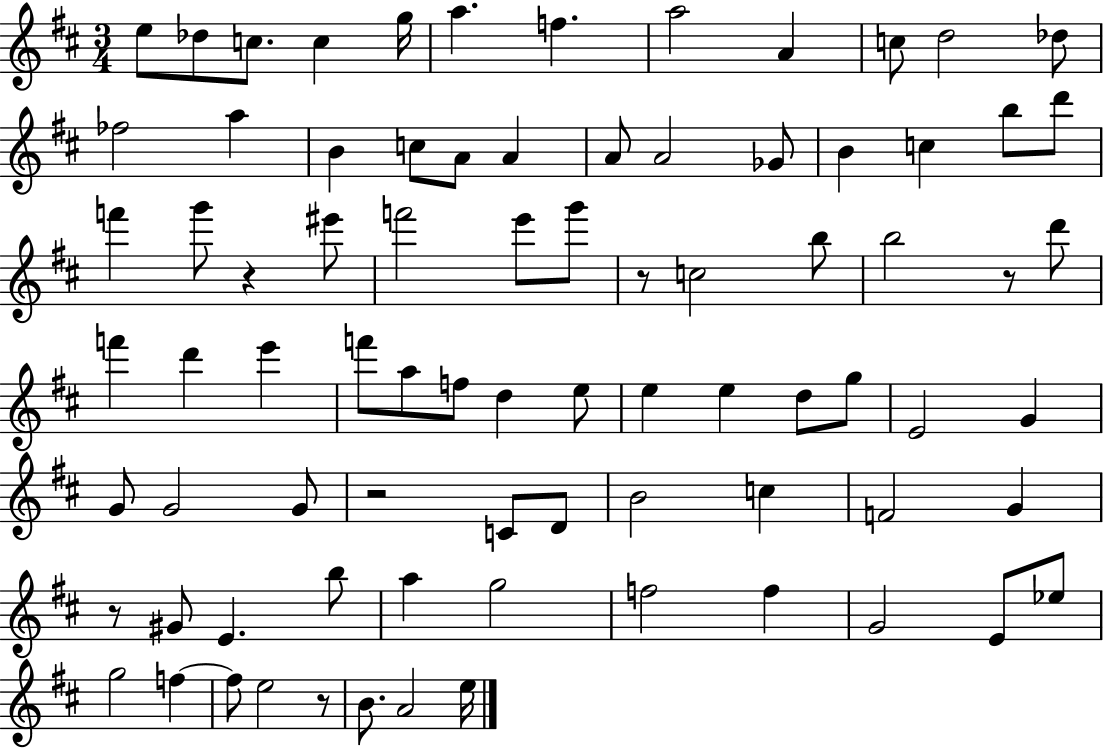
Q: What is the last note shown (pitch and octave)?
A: E5